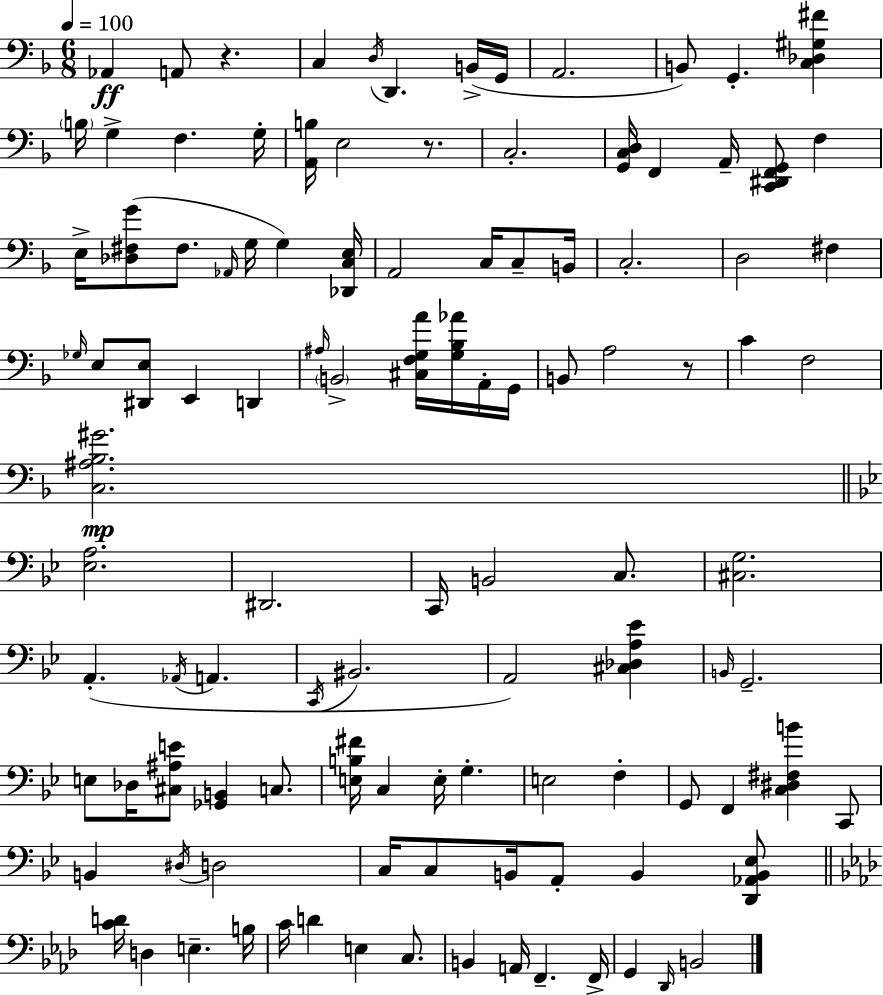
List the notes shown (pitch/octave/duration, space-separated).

Ab2/q A2/e R/q. C3/q {D3/s} D2/q. B2/s G2/s A2/h. B2/e G2/q. [C3,Db3,G#3,F#4]/q B3/s G3/q F3/q. G3/s [A2,B3]/s E3/h R/e. C3/h. [G2,C3,D3]/s F2/q A2/s [C2,D#2,F2,G2]/e F3/q E3/s [Db3,F#3,G4]/e F#3/e. {Ab2/s} G3/s G3/q [Db2,C3,E3]/s A2/h C3/s C3/e B2/s C3/h. D3/h F#3/q {Gb3/s} E3/e [D#2,E3]/e E2/q D2/q {A#3/s} B2/h [C#3,F3,G3,A4]/s [G3,Bb3,Ab4]/s A2/s G2/s B2/e A3/h R/e C4/q F3/h [C3,A#3,Bb3,G#4]/h. [Eb3,A3]/h. D#2/h. C2/s B2/h C3/e. [C#3,G3]/h. A2/q. {Ab2/s} A2/q. {C2/s} B#2/h. A2/h [C#3,Db3,A3,Eb4]/q {B2/s} G2/h. E3/e Db3/s [C#3,A#3,E4]/e [Gb2,B2]/q C3/e. [E3,B3,F#4]/s C3/q E3/s G3/q. E3/h F3/q G2/e F2/q [C3,D#3,F#3,B4]/q C2/e B2/q {D#3/s} D3/h C3/s C3/e B2/s A2/e B2/q [D2,Ab2,B2,Eb3]/e [C4,D4]/s D3/q E3/q. B3/s C4/s D4/q E3/q C3/e. B2/q A2/s F2/q. F2/s G2/q {Db2/s} B2/h